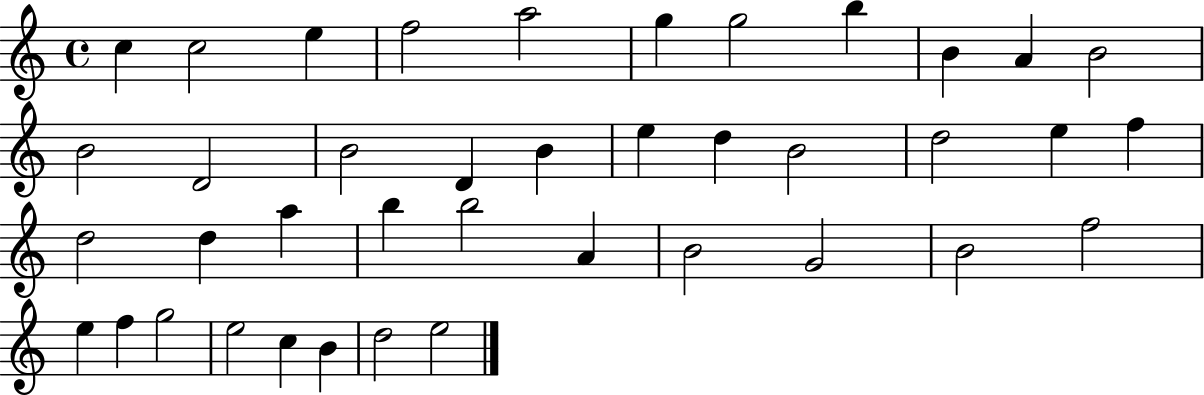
X:1
T:
M:C
L:1/8
K:C
c2 c4 e2 | f4 a4 | g2 g4 b2 | B2 A2 B4 |
B4 D4 | B4 D2 B2 | e2 d2 B4 | d4 e2 f2 |
d4 d2 a2 | b2 b4 A2 | B4 G4 | B4 f4 |
e2 f2 g4 | e4 c2 B2 | d4 e4 |]